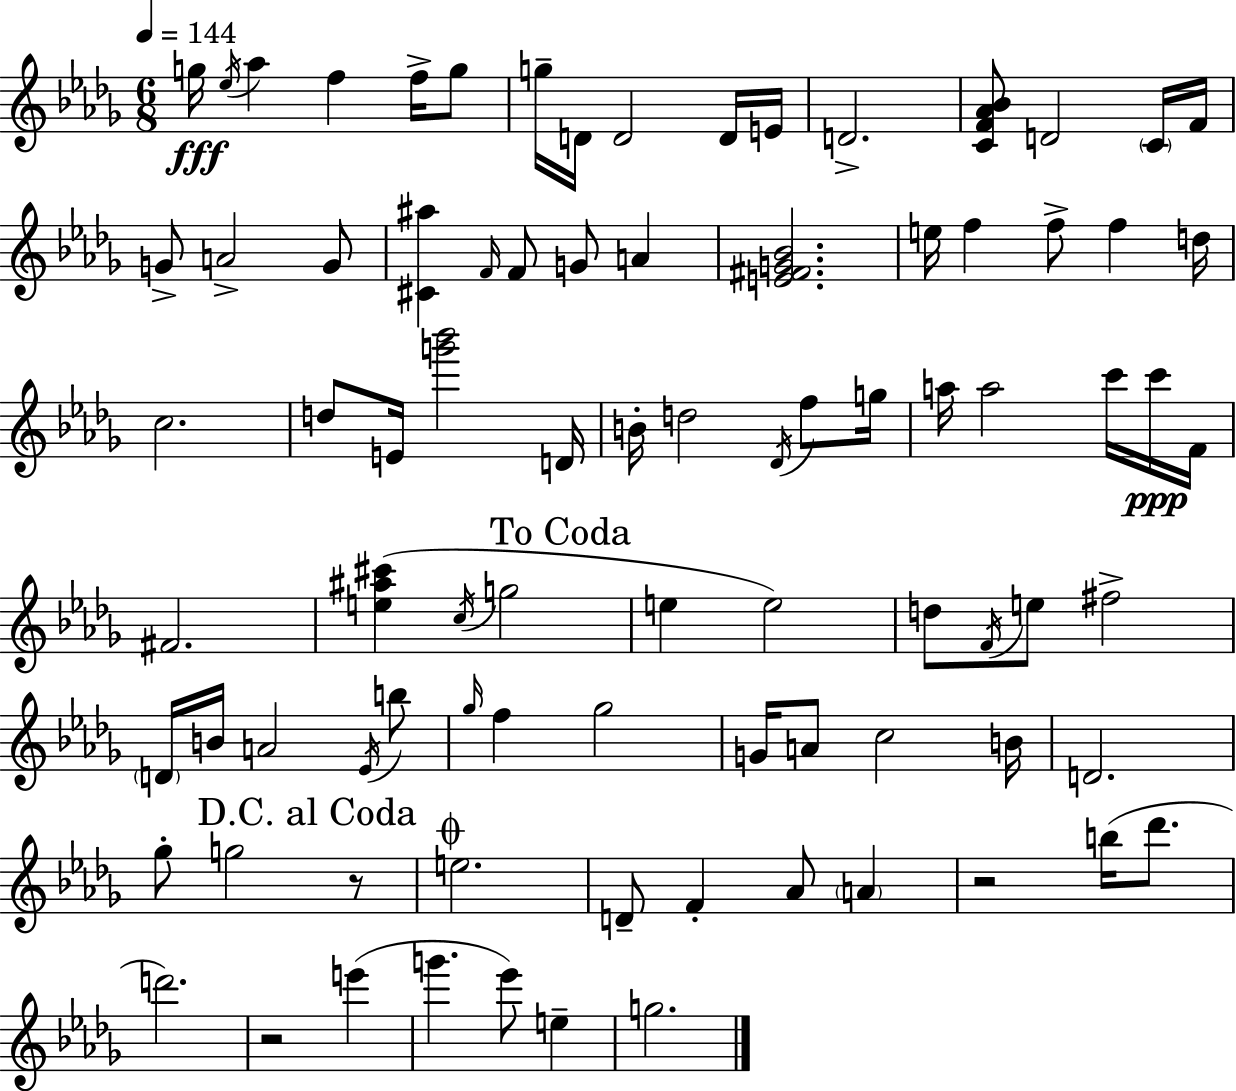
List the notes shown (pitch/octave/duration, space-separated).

G5/s {Eb5/s} Ab5/q F5/q F5/s G5/e G5/s D4/s D4/h D4/s E4/s D4/h. [C4,F4,Ab4,Bb4]/e D4/h C4/s F4/s G4/e A4/h G4/e [C#4,A#5]/q {F4/s} F4/e G4/e A4/q [E4,F#4,G4,Bb4]/h. E5/s F5/q F5/e F5/q D5/s C5/h. D5/e E4/s [G6,Bb6]/h D4/s B4/s D5/h {Db4/s} F5/e G5/s A5/s A5/h C6/s C6/s F4/s F#4/h. [E5,A#5,C#6]/q {C5/s} G5/h E5/q E5/h D5/e {F4/s} E5/e F#5/h D4/s B4/s A4/h {Eb4/s} B5/e {Gb5/s} F5/q Gb5/h G4/s A4/e C5/h B4/s D4/h. Gb5/e G5/h R/e E5/h. D4/e F4/q Ab4/e A4/q R/h B5/s Db6/e. D6/h. R/h E6/q G6/q. Eb6/e E5/q G5/h.